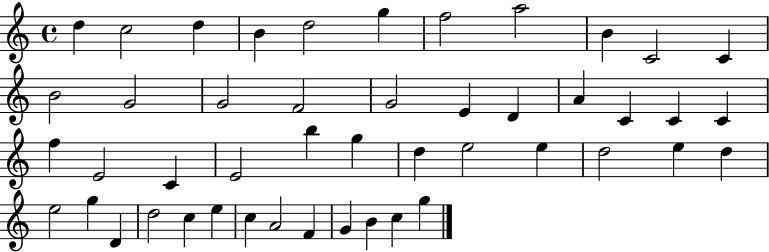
D5/q C5/h D5/q B4/q D5/h G5/q F5/h A5/h B4/q C4/h C4/q B4/h G4/h G4/h F4/h G4/h E4/q D4/q A4/q C4/q C4/q C4/q F5/q E4/h C4/q E4/h B5/q G5/q D5/q E5/h E5/q D5/h E5/q D5/q E5/h G5/q D4/q D5/h C5/q E5/q C5/q A4/h F4/q G4/q B4/q C5/q G5/q